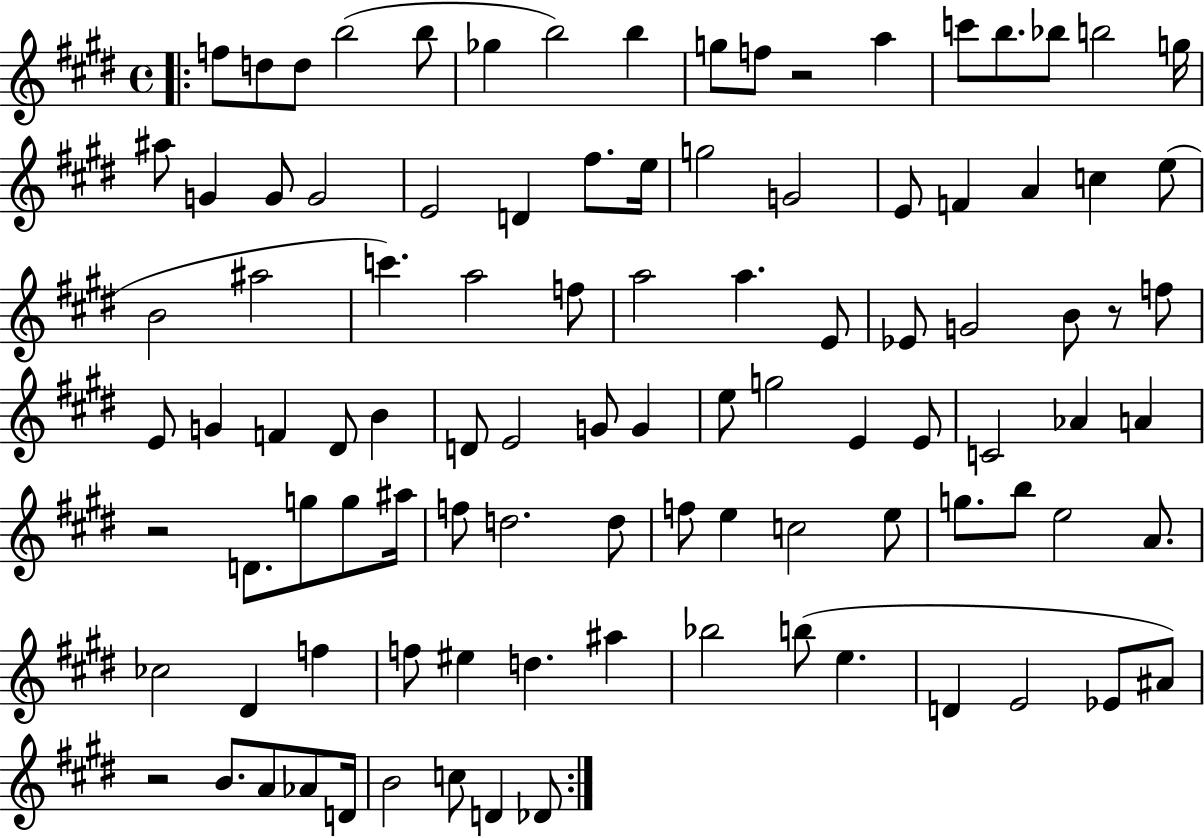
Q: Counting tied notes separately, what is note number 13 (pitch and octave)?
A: B5